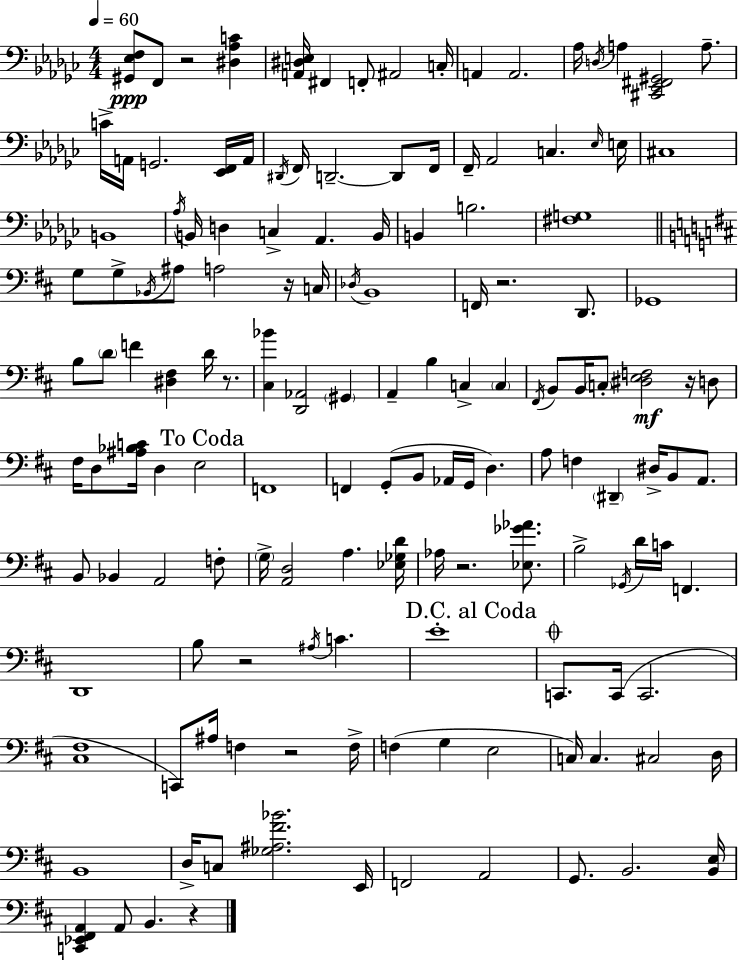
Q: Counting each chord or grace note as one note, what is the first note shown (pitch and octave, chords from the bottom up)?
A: [G#2,Eb3,F3]